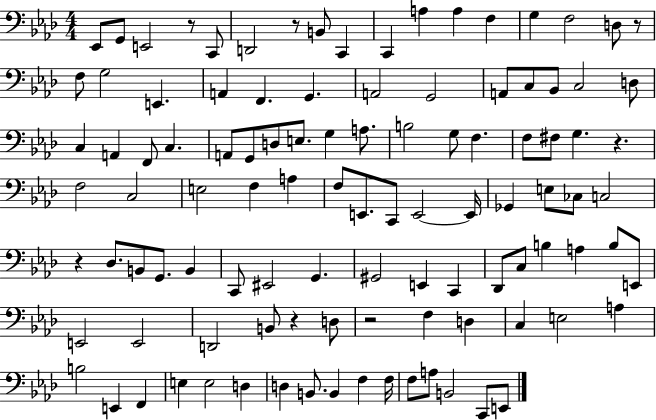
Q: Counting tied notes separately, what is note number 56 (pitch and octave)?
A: Cb3